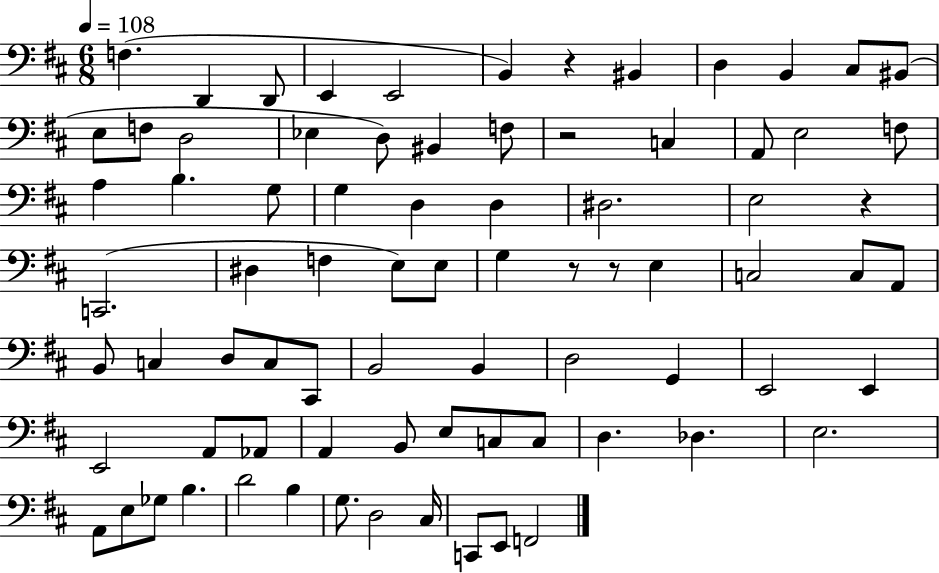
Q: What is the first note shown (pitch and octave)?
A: F3